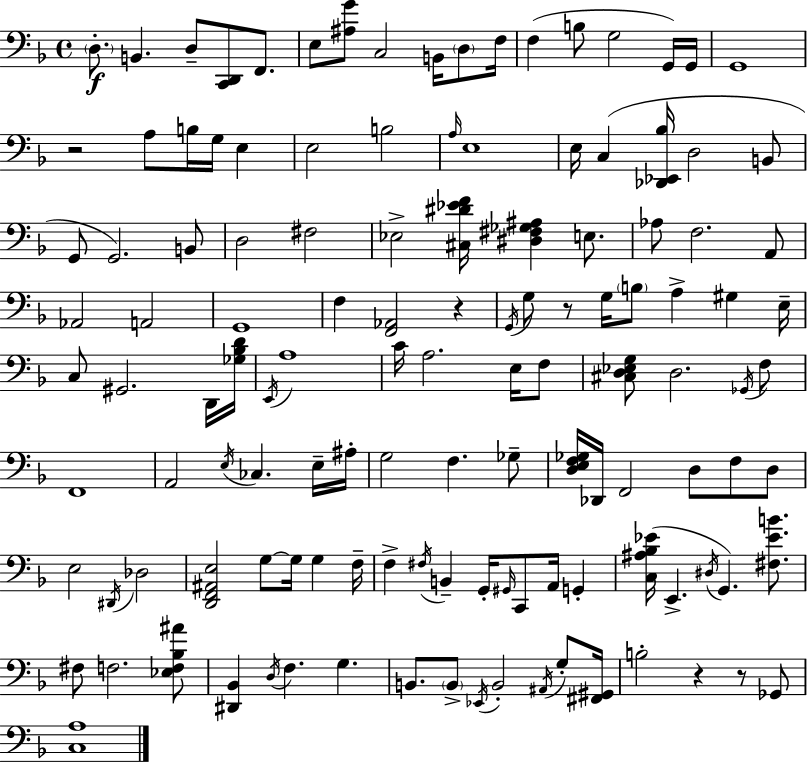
{
  \clef bass
  \time 4/4
  \defaultTimeSignature
  \key f \major
  \parenthesize d8.-.\f b,4. d8-- <c, d,>8 f,8. | e8 <ais g'>8 c2 b,16 \parenthesize d8 f16 | f4( b8 g2 g,16) g,16 | g,1 | \break r2 a8 b16 g16 e4 | e2 b2 | \grace { a16 } e1 | e16 c4( <des, ees, bes>16 d2 b,8 | \break g,8 g,2.) b,8 | d2 fis2 | ees2-> <cis dis' ees' f'>16 <dis fis ges ais>4 e8. | aes8 f2. a,8 | \break aes,2 a,2 | g,1 | f4 <f, aes,>2 r4 | \acciaccatura { g,16 } g8 r8 g16 \parenthesize b8 a4-> gis4 e16-- | \break c8 gis,2. d,16 <ges bes d'>16 | \acciaccatura { e,16 } a1 | c'16 a2. e16 f8 | <cis d ees g>8 d2. \acciaccatura { ges,16 } f8 | \break f,1 | a,2 \acciaccatura { e16 } ces4. e16-- ais16-. | g2 f4. ges8-- | <d e f ges>16 des,16 f,2 d8 f8 d8 | \break e2 \acciaccatura { dis,16 } des2 | <d, f, ais, e>2 g8~ g16 g4 f16-- | f4-> \acciaccatura { fis16 } b,4-- g,16-. \grace { gis,16 } c,8 a,16 g,4-. | <c ais bes ees'>16( e,4.-> \acciaccatura { dis16 } g,4.) <fis ees' b'>8. | \break fis8 f2. <ees f bes ais'>8 | <dis, bes,>4 \acciaccatura { d16 } f4. g4. | b,8. \parenthesize b,8-> \acciaccatura { ees,16 } b,2-. \acciaccatura { ais,16 } g8-. <fis, gis,>16 | b2-. r4 r8 ges,8 | \break <c a>1 | \bar "|."
}